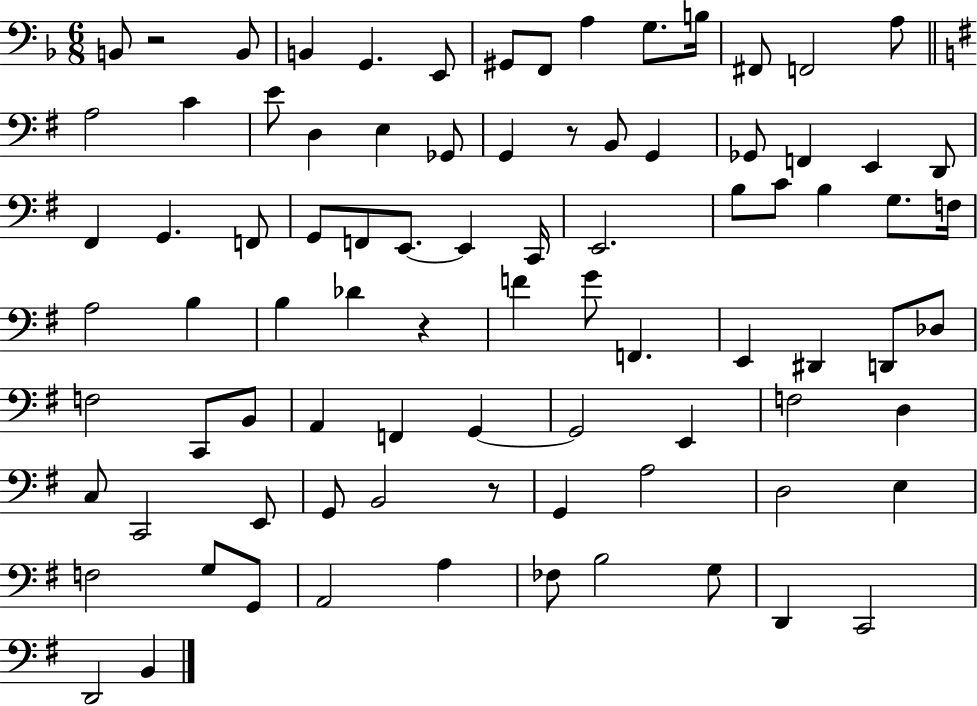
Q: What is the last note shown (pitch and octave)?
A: B2